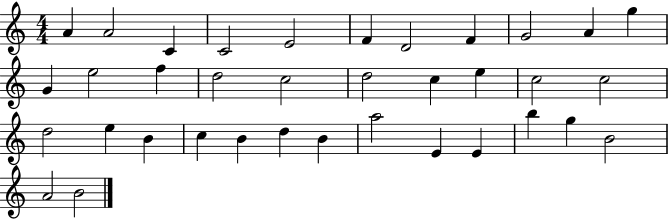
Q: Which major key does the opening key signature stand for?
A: C major